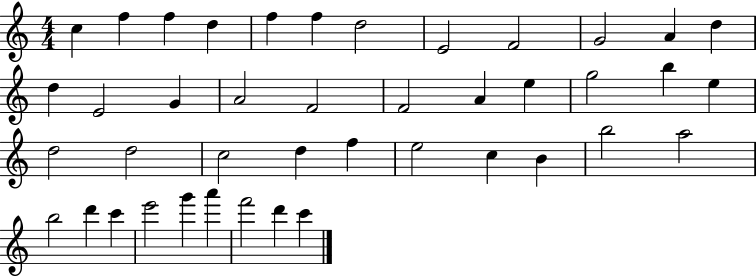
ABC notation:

X:1
T:
M:4/4
L:1/8
K:C
c2 f2 f2 d2 | f2 f2 d4 | E4 F4 | G4 A2 d2 |
d2 E4 G2 | A4 F4 | F4 A2 e2 | g4 b2 e2 |
d4 d4 | c4 d2 f2 | e4 c2 B2 | b4 a4 |
b4 d'2 c'2 | e'4 g'2 a'2 | f'4 d'2 c'2 |]